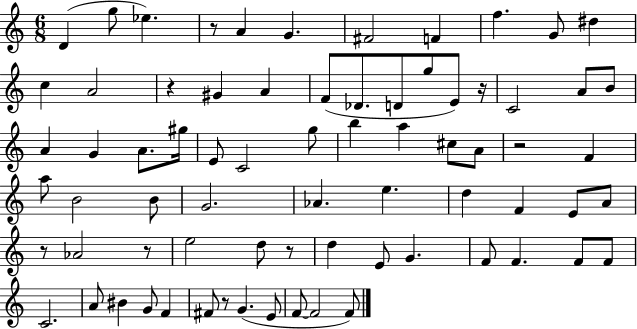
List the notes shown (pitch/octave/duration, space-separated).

D4/q G5/e Eb5/q. R/e A4/q G4/q. F#4/h F4/q F5/q. G4/e D#5/q C5/q A4/h R/q G#4/q A4/q F4/e Db4/e. D4/e G5/e E4/e R/s C4/h A4/e B4/e A4/q G4/q A4/e. G#5/s E4/e C4/h G5/e B5/q A5/q C#5/e A4/e R/h F4/q A5/e B4/h B4/e G4/h. Ab4/q. E5/q. D5/q F4/q E4/e A4/e R/e Ab4/h R/e E5/h D5/e R/e D5/q E4/e G4/q. F4/e F4/q. F4/e F4/e C4/h. A4/e B#4/q G4/e F4/q F#4/e R/e G4/q. E4/e F4/e F4/h F4/e